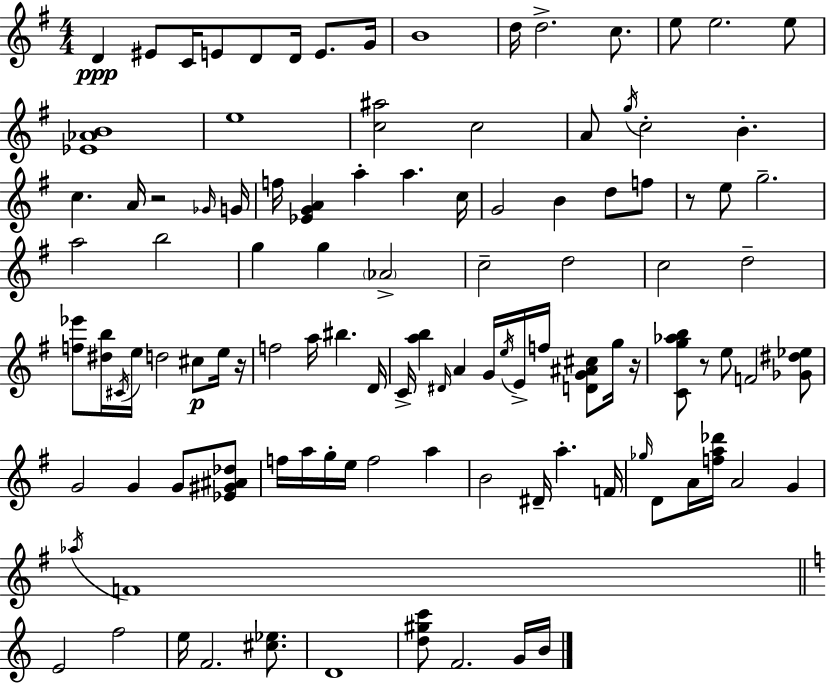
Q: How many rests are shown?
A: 5